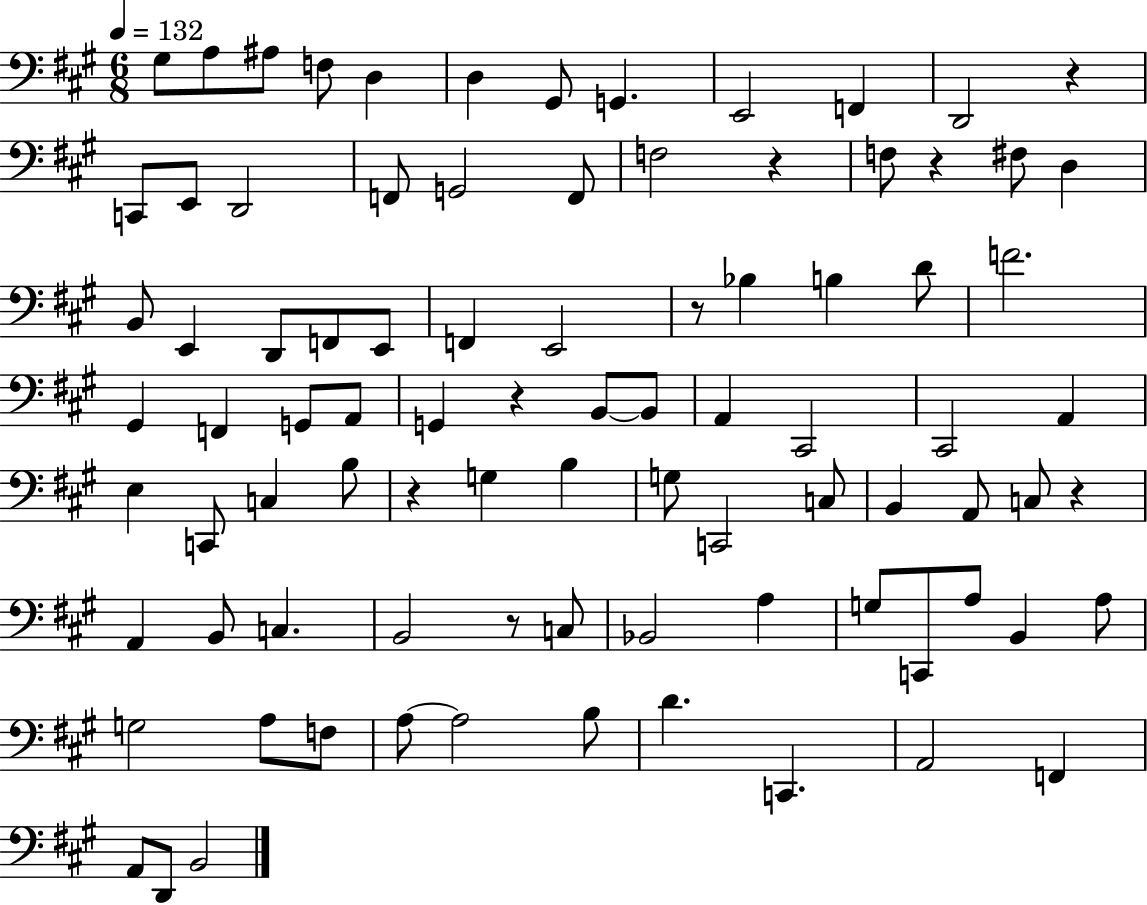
G#3/e A3/e A#3/e F3/e D3/q D3/q G#2/e G2/q. E2/h F2/q D2/h R/q C2/e E2/e D2/h F2/e G2/h F2/e F3/h R/q F3/e R/q F#3/e D3/q B2/e E2/q D2/e F2/e E2/e F2/q E2/h R/e Bb3/q B3/q D4/e F4/h. G#2/q F2/q G2/e A2/e G2/q R/q B2/e B2/e A2/q C#2/h C#2/h A2/q E3/q C2/e C3/q B3/e R/q G3/q B3/q G3/e C2/h C3/e B2/q A2/e C3/e R/q A2/q B2/e C3/q. B2/h R/e C3/e Bb2/h A3/q G3/e C2/e A3/e B2/q A3/e G3/h A3/e F3/e A3/e A3/h B3/e D4/q. C2/q. A2/h F2/q A2/e D2/e B2/h